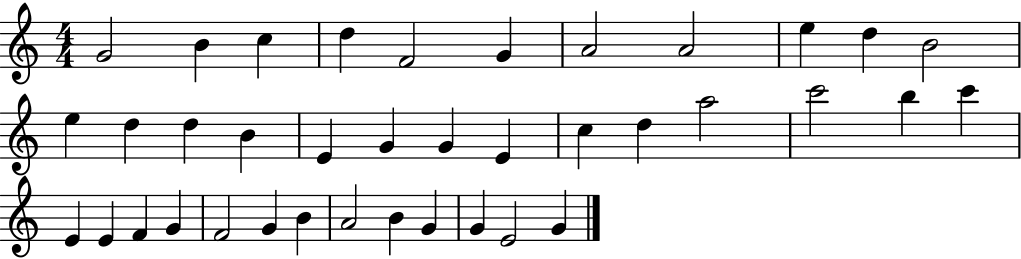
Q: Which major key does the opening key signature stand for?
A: C major